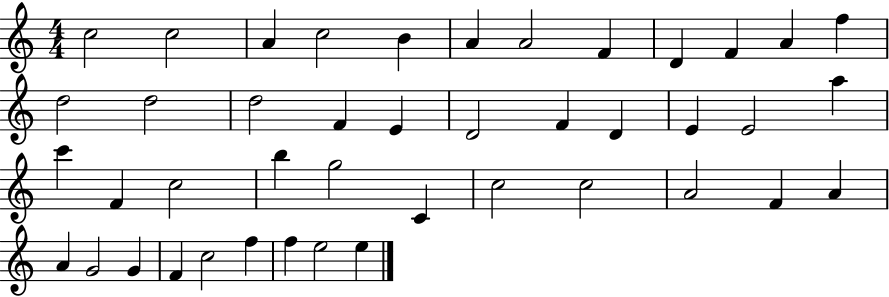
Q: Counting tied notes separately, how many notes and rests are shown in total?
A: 43